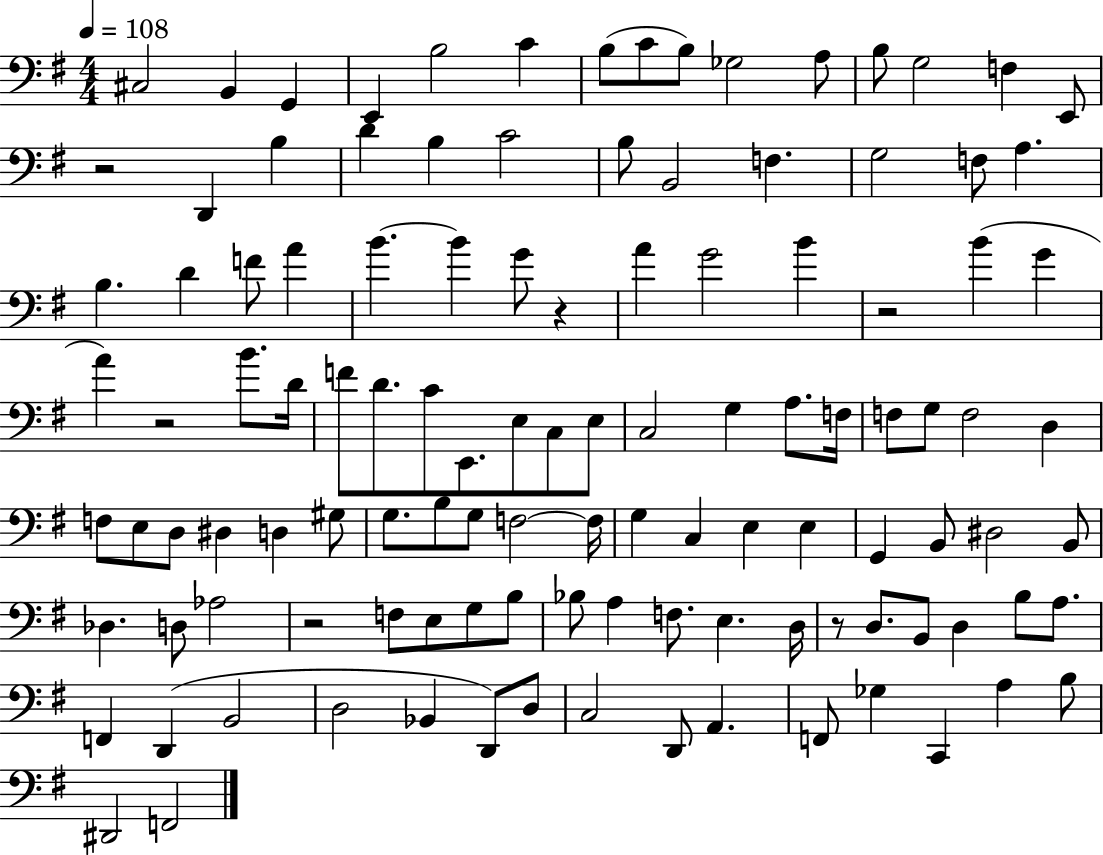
X:1
T:
M:4/4
L:1/8
Q:1/4=108
K:G clef=bass
^C,4 B,,2 G,,2 | E,,2 B,4 C2 | (B, C B,) _G,4 A, | B, G,4 =F,2 E,, |
z4 D,,2 B,2 | D2 B,2 C4 | B, B,,4 =F,3 | G,4 =F, A,3 |
B,3 D2 =F A2 | B3- B2 G z2 | A2 G4 B2 | z4 (B2 G2 |
A2) z4 B3/2 D/2 | =F D3/2 C E,,3/2 E, C, E, | C,4 G,2 A,3/2 =F,/2 | =F, G, =F,4 D,2 |
=F, E, D, ^D,2 =D,2 ^G, | G,3/2 B, G, =F,4- =F,/2 | G,2 C,2 E,2 E,2 | G,,2 B,, ^D,4 B,, |
_D,3 =D, _A,4 | z4 =F, E, G, B, | _B, A,2 =F,3/2 E,3 D,/2 | z D,3/2 B,, D,2 B, A,3/2 |
=F,,2 (D,,2 B,,4 | D,4 _B,,2 D,,) D, | C,4 D,, A,,3 | =F,, _G,2 C,,2 A,2 B, |
^D,,4 =F,,4 |]